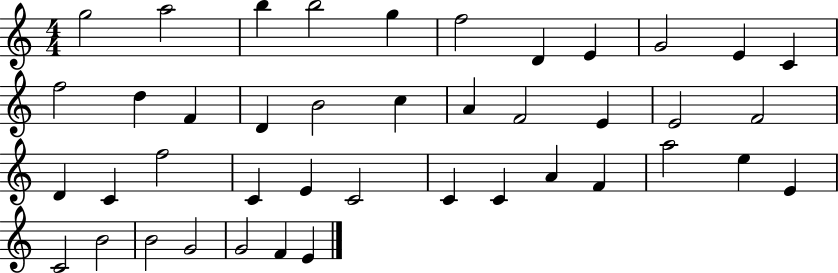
X:1
T:
M:4/4
L:1/8
K:C
g4 a4 | b2 b4 g2 | f4 D2 E2 | G4 E2 C2 |
f4 d2 F2 | D2 B4 c2 | A2 F4 E2 | E4 F4 |
D2 C2 f4 | C2 E2 C4 | C2 C2 A2 F2 | a4 e2 E2 |
C4 B4 | B4 G4 | G4 F2 E2 |]